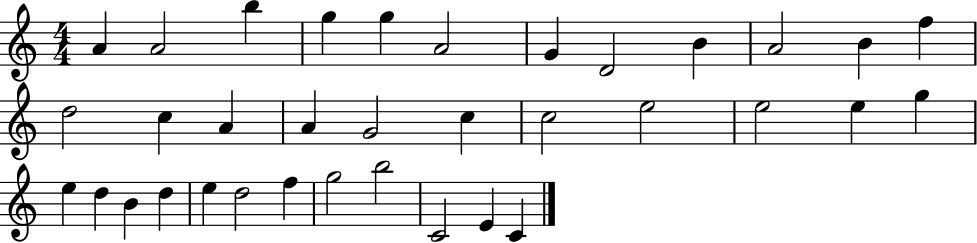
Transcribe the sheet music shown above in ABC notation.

X:1
T:
M:4/4
L:1/8
K:C
A2 A4 b2 | g2 g2 A4 | G2 D4 B2 | A4 B2 f2 |
d4 c2 A2 | A2 G4 c2 | c4 e4 | e4 e2 g2 |
e2 d2 B2 d2 | e2 d4 f2 | g4 b4 | C4 E2 C2 |]